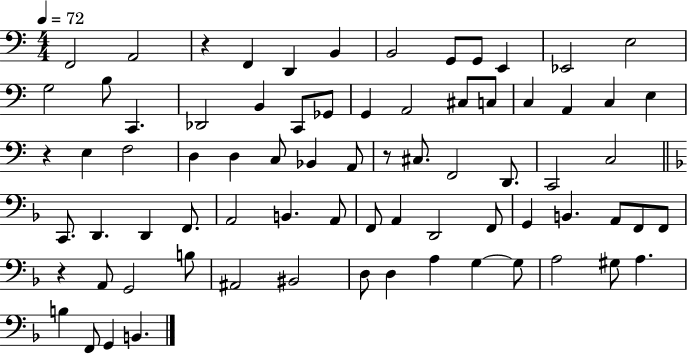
X:1
T:
M:4/4
L:1/8
Q:1/4=72
K:C clef=bass
F,,4 A,,4 | z2 F,,2 D,,2 B,,2 | B,,4 G,, G,, E,,2 | _E,,4 =E,4 |
G,4 B, C,,3 | _D,,4 B,,2 C,, _G,, | G,,2 A,,4 ^C, =C, | C,2 A,,2 C,2 E,2 |
z2 E,2 F,4 | D,2 D,2 C, _B,,2 A,, | z ^C,3/2 F,,4 D,,3/2 | C,,4 C,4 ||
K:F clef=bass
C,,3/2 D,,3 D,,2 F,,3/2 | A,,4 =B,,3 A,, | F,, A,,2 D,,4 F,, | G,,2 =B,,3 A,, F,, F,, |
z2 A,, G,,4 =B, | ^A,,4 ^B,,4 | D, D,2 A,2 G,2- G, | A,4 ^G, A,3 |
=B,2 F,, G,,2 =B,,3 |]